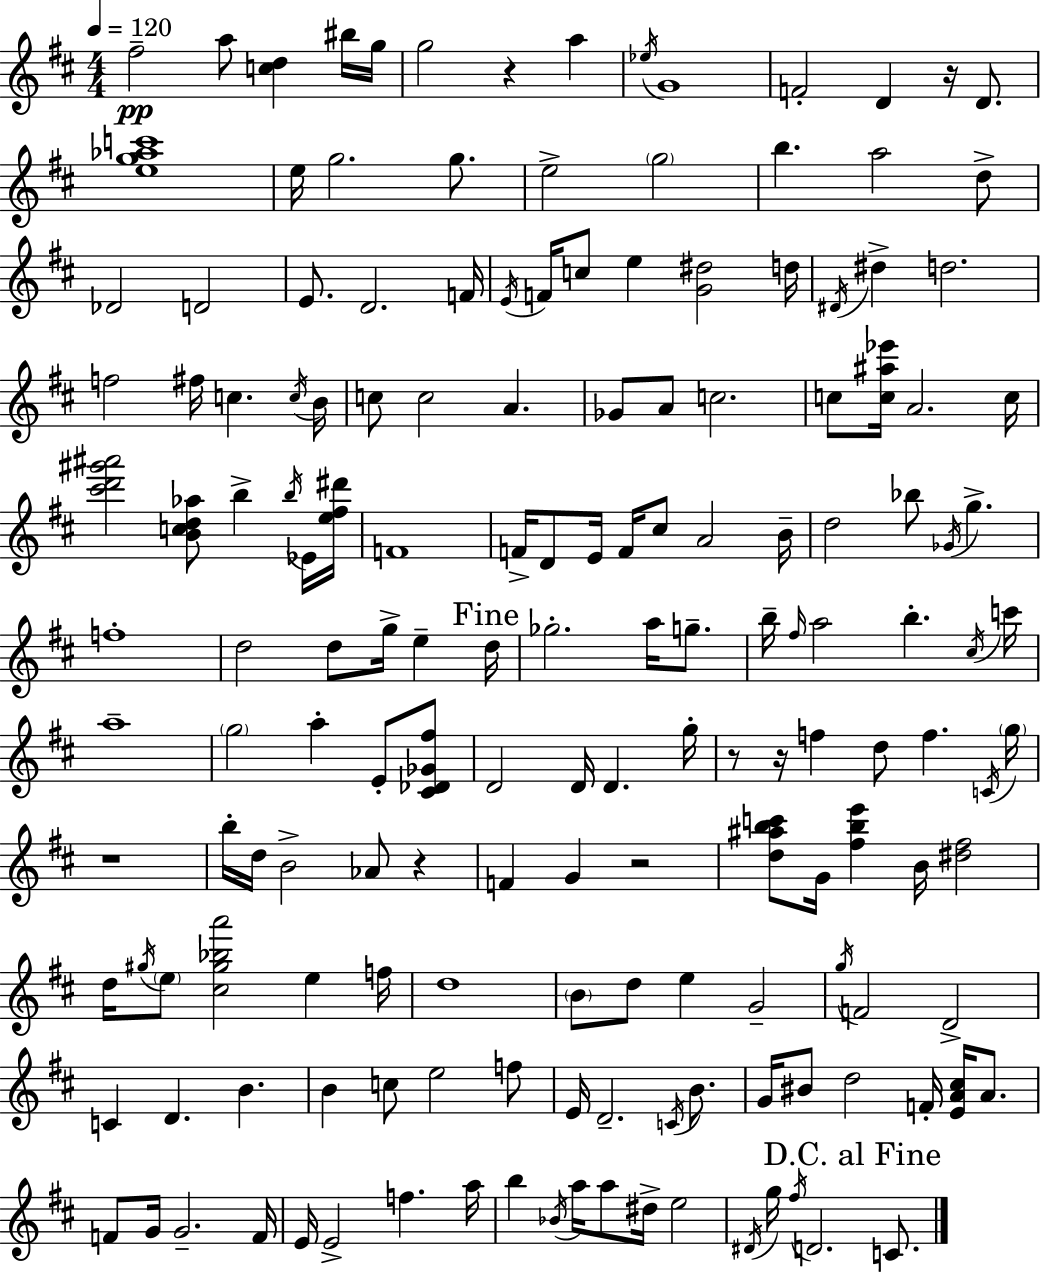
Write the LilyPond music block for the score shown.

{
  \clef treble
  \numericTimeSignature
  \time 4/4
  \key d \major
  \tempo 4 = 120
  fis''2--\pp a''8 <c'' d''>4 bis''16 g''16 | g''2 r4 a''4 | \acciaccatura { ees''16 } g'1 | f'2-. d'4 r16 d'8. | \break <e'' g'' aes'' c'''>1 | e''16 g''2. g''8. | e''2-> \parenthesize g''2 | b''4. a''2 d''8-> | \break des'2 d'2 | e'8. d'2. f'16 | \acciaccatura { e'16 } f'16 c''8 e''4 <g' dis''>2 d''16 | \acciaccatura { dis'16 } dis''4-> d''2. | \break f''2 fis''16 c''4. \acciaccatura { c''16 } b'16 | c''8 c''2 a'4. | ges'8 a'8 c''2. | c''8 <c'' ais'' ees'''>16 a'2. c''16 | \break <cis''' d''' gis''' ais'''>2 <b' c'' d'' aes''>8 b''4-> \acciaccatura { b''16 } ees'16 <e'' fis'' dis'''>16 | f'1 | f'16-> d'8 e'16 f'16 cis''8 a'2 b'16-- | d''2 bes''8 \acciaccatura { ges'16 } g''4.-> | \break f''1-. | d''2 d''8 g''16-> e''4-- d''16 | \once \override Score.RehearsalMark.break-visibility = #begin-of-line-invisible \once \override Score.RehearsalMark.self-alignment-X = #RIGHT \mark "Fine" ges''2.-. a''16 g''8.-- | b''16-- \grace { fis''16 } a''2 b''4.-. \acciaccatura { cis''16 } c'''16 | \break a''1-- | \parenthesize g''2 a''4-. e'8-. <cis' des' ges' fis''>8 | d'2 d'16 d'4. g''16-. | r8 r16 f''4 d''8 f''4. \acciaccatura { c'16 } \parenthesize g''16 | \break r1 | b''16-. d''16 b'2-> aes'8 r4 | f'4 g'4 r2 | <d'' ais'' b'' c'''>8 g'16 <fis'' b'' e'''>4 b'16 <dis'' fis''>2 | \break d''16 \acciaccatura { gis''16 } \parenthesize e''8 <cis'' gis'' bes'' a'''>2 e''4 f''16 | d''1 | \parenthesize b'8 d''8 e''4 g'2-- | \acciaccatura { g''16 } f'2 d'2-> | \break c'4 d'4. b'4. | b'4 c''8 e''2 f''8 | e'16 d'2.-- \acciaccatura { c'16 } b'8. | g'16 bis'8 d''2 f'16-. <e' a' cis''>16 a'8. | \break f'8 g'16 g'2.-- f'16 | e'16 e'2-> f''4. a''16 | b''4 \acciaccatura { bes'16 } a''16 a''8 dis''16-> e''2 | \acciaccatura { dis'16 } g''16 \acciaccatura { fis''16 } d'2. c'8. | \break \once \override Score.RehearsalMark.break-visibility = #begin-of-line-invisible \once \override Score.RehearsalMark.self-alignment-X = #RIGHT \mark "D.C. al Fine" \bar "|."
}